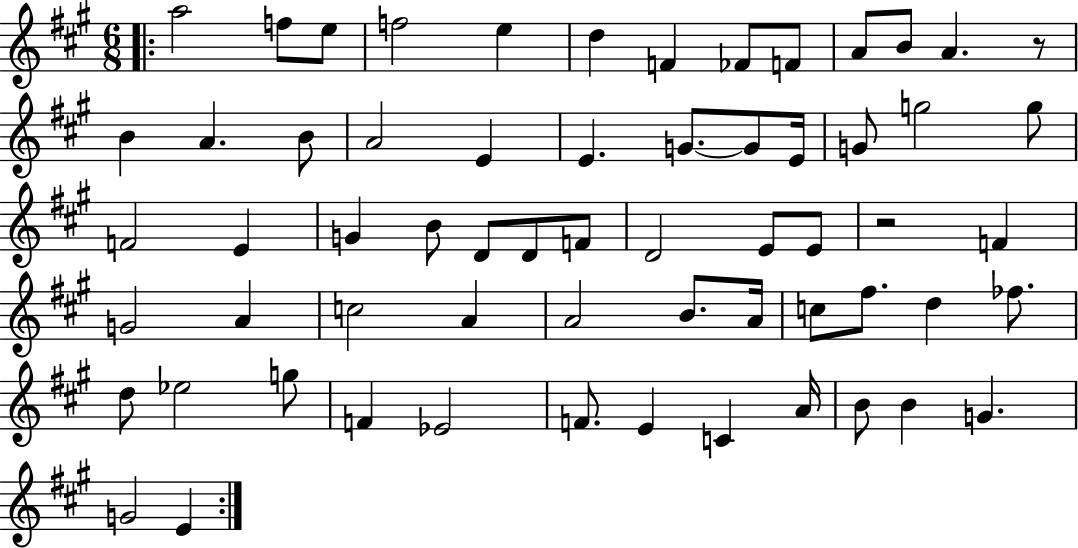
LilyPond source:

{
  \clef treble
  \numericTimeSignature
  \time 6/8
  \key a \major
  \repeat volta 2 { \bar ".|:" a''2 f''8 e''8 | f''2 e''4 | d''4 f'4 fes'8 f'8 | a'8 b'8 a'4. r8 | \break b'4 a'4. b'8 | a'2 e'4 | e'4. g'8.~ g'8 e'16 | g'8 g''2 g''8 | \break f'2 e'4 | g'4 b'8 d'8 d'8 f'8 | d'2 e'8 e'8 | r2 f'4 | \break g'2 a'4 | c''2 a'4 | a'2 b'8. a'16 | c''8 fis''8. d''4 fes''8. | \break d''8 ees''2 g''8 | f'4 ees'2 | f'8. e'4 c'4 a'16 | b'8 b'4 g'4. | \break g'2 e'4 | }
}